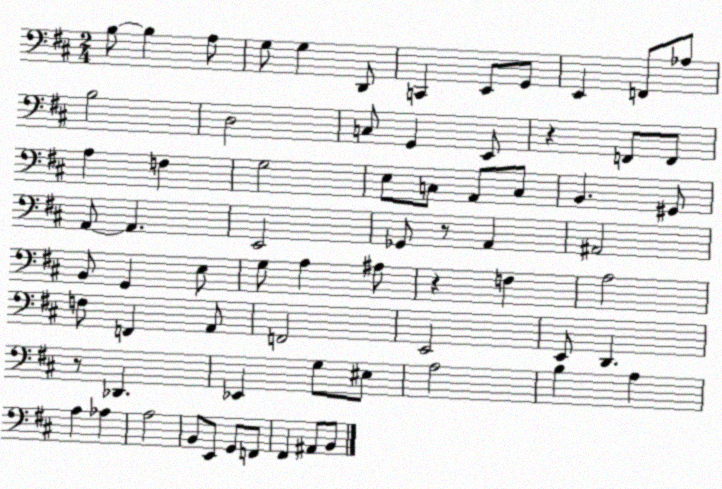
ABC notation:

X:1
T:
M:2/4
L:1/8
K:D clef=bass
B,- B,2 A, | G, G,2 D,, | =C,,2 E,, G,, | E,,2 =F,, _A, |
B,4 | D,4 | =C, G,,2 E,, | z2 =F,, =F,, |
A,2 =F,2 | G,4 | E, =C, A,, =C, | B,,3 ^G,, |
A,,- A,,3 | E,,4 | _G,, z A,,2 | ^A,,4 |
B,, G,,2 E, | G, A,2 ^A, | z2 =F,2 | A,4 |
=F, =F,,2 A,, | =F,,4 | E,,4 | E,, D,,3 |
z _D,,3 | _E,,2 G, ^E, | A,4 | B,2 A,2 |
A,2 _A,2 | A,4 | B,, E,, G,, =F,, | F,,2 ^A,, B,, |]